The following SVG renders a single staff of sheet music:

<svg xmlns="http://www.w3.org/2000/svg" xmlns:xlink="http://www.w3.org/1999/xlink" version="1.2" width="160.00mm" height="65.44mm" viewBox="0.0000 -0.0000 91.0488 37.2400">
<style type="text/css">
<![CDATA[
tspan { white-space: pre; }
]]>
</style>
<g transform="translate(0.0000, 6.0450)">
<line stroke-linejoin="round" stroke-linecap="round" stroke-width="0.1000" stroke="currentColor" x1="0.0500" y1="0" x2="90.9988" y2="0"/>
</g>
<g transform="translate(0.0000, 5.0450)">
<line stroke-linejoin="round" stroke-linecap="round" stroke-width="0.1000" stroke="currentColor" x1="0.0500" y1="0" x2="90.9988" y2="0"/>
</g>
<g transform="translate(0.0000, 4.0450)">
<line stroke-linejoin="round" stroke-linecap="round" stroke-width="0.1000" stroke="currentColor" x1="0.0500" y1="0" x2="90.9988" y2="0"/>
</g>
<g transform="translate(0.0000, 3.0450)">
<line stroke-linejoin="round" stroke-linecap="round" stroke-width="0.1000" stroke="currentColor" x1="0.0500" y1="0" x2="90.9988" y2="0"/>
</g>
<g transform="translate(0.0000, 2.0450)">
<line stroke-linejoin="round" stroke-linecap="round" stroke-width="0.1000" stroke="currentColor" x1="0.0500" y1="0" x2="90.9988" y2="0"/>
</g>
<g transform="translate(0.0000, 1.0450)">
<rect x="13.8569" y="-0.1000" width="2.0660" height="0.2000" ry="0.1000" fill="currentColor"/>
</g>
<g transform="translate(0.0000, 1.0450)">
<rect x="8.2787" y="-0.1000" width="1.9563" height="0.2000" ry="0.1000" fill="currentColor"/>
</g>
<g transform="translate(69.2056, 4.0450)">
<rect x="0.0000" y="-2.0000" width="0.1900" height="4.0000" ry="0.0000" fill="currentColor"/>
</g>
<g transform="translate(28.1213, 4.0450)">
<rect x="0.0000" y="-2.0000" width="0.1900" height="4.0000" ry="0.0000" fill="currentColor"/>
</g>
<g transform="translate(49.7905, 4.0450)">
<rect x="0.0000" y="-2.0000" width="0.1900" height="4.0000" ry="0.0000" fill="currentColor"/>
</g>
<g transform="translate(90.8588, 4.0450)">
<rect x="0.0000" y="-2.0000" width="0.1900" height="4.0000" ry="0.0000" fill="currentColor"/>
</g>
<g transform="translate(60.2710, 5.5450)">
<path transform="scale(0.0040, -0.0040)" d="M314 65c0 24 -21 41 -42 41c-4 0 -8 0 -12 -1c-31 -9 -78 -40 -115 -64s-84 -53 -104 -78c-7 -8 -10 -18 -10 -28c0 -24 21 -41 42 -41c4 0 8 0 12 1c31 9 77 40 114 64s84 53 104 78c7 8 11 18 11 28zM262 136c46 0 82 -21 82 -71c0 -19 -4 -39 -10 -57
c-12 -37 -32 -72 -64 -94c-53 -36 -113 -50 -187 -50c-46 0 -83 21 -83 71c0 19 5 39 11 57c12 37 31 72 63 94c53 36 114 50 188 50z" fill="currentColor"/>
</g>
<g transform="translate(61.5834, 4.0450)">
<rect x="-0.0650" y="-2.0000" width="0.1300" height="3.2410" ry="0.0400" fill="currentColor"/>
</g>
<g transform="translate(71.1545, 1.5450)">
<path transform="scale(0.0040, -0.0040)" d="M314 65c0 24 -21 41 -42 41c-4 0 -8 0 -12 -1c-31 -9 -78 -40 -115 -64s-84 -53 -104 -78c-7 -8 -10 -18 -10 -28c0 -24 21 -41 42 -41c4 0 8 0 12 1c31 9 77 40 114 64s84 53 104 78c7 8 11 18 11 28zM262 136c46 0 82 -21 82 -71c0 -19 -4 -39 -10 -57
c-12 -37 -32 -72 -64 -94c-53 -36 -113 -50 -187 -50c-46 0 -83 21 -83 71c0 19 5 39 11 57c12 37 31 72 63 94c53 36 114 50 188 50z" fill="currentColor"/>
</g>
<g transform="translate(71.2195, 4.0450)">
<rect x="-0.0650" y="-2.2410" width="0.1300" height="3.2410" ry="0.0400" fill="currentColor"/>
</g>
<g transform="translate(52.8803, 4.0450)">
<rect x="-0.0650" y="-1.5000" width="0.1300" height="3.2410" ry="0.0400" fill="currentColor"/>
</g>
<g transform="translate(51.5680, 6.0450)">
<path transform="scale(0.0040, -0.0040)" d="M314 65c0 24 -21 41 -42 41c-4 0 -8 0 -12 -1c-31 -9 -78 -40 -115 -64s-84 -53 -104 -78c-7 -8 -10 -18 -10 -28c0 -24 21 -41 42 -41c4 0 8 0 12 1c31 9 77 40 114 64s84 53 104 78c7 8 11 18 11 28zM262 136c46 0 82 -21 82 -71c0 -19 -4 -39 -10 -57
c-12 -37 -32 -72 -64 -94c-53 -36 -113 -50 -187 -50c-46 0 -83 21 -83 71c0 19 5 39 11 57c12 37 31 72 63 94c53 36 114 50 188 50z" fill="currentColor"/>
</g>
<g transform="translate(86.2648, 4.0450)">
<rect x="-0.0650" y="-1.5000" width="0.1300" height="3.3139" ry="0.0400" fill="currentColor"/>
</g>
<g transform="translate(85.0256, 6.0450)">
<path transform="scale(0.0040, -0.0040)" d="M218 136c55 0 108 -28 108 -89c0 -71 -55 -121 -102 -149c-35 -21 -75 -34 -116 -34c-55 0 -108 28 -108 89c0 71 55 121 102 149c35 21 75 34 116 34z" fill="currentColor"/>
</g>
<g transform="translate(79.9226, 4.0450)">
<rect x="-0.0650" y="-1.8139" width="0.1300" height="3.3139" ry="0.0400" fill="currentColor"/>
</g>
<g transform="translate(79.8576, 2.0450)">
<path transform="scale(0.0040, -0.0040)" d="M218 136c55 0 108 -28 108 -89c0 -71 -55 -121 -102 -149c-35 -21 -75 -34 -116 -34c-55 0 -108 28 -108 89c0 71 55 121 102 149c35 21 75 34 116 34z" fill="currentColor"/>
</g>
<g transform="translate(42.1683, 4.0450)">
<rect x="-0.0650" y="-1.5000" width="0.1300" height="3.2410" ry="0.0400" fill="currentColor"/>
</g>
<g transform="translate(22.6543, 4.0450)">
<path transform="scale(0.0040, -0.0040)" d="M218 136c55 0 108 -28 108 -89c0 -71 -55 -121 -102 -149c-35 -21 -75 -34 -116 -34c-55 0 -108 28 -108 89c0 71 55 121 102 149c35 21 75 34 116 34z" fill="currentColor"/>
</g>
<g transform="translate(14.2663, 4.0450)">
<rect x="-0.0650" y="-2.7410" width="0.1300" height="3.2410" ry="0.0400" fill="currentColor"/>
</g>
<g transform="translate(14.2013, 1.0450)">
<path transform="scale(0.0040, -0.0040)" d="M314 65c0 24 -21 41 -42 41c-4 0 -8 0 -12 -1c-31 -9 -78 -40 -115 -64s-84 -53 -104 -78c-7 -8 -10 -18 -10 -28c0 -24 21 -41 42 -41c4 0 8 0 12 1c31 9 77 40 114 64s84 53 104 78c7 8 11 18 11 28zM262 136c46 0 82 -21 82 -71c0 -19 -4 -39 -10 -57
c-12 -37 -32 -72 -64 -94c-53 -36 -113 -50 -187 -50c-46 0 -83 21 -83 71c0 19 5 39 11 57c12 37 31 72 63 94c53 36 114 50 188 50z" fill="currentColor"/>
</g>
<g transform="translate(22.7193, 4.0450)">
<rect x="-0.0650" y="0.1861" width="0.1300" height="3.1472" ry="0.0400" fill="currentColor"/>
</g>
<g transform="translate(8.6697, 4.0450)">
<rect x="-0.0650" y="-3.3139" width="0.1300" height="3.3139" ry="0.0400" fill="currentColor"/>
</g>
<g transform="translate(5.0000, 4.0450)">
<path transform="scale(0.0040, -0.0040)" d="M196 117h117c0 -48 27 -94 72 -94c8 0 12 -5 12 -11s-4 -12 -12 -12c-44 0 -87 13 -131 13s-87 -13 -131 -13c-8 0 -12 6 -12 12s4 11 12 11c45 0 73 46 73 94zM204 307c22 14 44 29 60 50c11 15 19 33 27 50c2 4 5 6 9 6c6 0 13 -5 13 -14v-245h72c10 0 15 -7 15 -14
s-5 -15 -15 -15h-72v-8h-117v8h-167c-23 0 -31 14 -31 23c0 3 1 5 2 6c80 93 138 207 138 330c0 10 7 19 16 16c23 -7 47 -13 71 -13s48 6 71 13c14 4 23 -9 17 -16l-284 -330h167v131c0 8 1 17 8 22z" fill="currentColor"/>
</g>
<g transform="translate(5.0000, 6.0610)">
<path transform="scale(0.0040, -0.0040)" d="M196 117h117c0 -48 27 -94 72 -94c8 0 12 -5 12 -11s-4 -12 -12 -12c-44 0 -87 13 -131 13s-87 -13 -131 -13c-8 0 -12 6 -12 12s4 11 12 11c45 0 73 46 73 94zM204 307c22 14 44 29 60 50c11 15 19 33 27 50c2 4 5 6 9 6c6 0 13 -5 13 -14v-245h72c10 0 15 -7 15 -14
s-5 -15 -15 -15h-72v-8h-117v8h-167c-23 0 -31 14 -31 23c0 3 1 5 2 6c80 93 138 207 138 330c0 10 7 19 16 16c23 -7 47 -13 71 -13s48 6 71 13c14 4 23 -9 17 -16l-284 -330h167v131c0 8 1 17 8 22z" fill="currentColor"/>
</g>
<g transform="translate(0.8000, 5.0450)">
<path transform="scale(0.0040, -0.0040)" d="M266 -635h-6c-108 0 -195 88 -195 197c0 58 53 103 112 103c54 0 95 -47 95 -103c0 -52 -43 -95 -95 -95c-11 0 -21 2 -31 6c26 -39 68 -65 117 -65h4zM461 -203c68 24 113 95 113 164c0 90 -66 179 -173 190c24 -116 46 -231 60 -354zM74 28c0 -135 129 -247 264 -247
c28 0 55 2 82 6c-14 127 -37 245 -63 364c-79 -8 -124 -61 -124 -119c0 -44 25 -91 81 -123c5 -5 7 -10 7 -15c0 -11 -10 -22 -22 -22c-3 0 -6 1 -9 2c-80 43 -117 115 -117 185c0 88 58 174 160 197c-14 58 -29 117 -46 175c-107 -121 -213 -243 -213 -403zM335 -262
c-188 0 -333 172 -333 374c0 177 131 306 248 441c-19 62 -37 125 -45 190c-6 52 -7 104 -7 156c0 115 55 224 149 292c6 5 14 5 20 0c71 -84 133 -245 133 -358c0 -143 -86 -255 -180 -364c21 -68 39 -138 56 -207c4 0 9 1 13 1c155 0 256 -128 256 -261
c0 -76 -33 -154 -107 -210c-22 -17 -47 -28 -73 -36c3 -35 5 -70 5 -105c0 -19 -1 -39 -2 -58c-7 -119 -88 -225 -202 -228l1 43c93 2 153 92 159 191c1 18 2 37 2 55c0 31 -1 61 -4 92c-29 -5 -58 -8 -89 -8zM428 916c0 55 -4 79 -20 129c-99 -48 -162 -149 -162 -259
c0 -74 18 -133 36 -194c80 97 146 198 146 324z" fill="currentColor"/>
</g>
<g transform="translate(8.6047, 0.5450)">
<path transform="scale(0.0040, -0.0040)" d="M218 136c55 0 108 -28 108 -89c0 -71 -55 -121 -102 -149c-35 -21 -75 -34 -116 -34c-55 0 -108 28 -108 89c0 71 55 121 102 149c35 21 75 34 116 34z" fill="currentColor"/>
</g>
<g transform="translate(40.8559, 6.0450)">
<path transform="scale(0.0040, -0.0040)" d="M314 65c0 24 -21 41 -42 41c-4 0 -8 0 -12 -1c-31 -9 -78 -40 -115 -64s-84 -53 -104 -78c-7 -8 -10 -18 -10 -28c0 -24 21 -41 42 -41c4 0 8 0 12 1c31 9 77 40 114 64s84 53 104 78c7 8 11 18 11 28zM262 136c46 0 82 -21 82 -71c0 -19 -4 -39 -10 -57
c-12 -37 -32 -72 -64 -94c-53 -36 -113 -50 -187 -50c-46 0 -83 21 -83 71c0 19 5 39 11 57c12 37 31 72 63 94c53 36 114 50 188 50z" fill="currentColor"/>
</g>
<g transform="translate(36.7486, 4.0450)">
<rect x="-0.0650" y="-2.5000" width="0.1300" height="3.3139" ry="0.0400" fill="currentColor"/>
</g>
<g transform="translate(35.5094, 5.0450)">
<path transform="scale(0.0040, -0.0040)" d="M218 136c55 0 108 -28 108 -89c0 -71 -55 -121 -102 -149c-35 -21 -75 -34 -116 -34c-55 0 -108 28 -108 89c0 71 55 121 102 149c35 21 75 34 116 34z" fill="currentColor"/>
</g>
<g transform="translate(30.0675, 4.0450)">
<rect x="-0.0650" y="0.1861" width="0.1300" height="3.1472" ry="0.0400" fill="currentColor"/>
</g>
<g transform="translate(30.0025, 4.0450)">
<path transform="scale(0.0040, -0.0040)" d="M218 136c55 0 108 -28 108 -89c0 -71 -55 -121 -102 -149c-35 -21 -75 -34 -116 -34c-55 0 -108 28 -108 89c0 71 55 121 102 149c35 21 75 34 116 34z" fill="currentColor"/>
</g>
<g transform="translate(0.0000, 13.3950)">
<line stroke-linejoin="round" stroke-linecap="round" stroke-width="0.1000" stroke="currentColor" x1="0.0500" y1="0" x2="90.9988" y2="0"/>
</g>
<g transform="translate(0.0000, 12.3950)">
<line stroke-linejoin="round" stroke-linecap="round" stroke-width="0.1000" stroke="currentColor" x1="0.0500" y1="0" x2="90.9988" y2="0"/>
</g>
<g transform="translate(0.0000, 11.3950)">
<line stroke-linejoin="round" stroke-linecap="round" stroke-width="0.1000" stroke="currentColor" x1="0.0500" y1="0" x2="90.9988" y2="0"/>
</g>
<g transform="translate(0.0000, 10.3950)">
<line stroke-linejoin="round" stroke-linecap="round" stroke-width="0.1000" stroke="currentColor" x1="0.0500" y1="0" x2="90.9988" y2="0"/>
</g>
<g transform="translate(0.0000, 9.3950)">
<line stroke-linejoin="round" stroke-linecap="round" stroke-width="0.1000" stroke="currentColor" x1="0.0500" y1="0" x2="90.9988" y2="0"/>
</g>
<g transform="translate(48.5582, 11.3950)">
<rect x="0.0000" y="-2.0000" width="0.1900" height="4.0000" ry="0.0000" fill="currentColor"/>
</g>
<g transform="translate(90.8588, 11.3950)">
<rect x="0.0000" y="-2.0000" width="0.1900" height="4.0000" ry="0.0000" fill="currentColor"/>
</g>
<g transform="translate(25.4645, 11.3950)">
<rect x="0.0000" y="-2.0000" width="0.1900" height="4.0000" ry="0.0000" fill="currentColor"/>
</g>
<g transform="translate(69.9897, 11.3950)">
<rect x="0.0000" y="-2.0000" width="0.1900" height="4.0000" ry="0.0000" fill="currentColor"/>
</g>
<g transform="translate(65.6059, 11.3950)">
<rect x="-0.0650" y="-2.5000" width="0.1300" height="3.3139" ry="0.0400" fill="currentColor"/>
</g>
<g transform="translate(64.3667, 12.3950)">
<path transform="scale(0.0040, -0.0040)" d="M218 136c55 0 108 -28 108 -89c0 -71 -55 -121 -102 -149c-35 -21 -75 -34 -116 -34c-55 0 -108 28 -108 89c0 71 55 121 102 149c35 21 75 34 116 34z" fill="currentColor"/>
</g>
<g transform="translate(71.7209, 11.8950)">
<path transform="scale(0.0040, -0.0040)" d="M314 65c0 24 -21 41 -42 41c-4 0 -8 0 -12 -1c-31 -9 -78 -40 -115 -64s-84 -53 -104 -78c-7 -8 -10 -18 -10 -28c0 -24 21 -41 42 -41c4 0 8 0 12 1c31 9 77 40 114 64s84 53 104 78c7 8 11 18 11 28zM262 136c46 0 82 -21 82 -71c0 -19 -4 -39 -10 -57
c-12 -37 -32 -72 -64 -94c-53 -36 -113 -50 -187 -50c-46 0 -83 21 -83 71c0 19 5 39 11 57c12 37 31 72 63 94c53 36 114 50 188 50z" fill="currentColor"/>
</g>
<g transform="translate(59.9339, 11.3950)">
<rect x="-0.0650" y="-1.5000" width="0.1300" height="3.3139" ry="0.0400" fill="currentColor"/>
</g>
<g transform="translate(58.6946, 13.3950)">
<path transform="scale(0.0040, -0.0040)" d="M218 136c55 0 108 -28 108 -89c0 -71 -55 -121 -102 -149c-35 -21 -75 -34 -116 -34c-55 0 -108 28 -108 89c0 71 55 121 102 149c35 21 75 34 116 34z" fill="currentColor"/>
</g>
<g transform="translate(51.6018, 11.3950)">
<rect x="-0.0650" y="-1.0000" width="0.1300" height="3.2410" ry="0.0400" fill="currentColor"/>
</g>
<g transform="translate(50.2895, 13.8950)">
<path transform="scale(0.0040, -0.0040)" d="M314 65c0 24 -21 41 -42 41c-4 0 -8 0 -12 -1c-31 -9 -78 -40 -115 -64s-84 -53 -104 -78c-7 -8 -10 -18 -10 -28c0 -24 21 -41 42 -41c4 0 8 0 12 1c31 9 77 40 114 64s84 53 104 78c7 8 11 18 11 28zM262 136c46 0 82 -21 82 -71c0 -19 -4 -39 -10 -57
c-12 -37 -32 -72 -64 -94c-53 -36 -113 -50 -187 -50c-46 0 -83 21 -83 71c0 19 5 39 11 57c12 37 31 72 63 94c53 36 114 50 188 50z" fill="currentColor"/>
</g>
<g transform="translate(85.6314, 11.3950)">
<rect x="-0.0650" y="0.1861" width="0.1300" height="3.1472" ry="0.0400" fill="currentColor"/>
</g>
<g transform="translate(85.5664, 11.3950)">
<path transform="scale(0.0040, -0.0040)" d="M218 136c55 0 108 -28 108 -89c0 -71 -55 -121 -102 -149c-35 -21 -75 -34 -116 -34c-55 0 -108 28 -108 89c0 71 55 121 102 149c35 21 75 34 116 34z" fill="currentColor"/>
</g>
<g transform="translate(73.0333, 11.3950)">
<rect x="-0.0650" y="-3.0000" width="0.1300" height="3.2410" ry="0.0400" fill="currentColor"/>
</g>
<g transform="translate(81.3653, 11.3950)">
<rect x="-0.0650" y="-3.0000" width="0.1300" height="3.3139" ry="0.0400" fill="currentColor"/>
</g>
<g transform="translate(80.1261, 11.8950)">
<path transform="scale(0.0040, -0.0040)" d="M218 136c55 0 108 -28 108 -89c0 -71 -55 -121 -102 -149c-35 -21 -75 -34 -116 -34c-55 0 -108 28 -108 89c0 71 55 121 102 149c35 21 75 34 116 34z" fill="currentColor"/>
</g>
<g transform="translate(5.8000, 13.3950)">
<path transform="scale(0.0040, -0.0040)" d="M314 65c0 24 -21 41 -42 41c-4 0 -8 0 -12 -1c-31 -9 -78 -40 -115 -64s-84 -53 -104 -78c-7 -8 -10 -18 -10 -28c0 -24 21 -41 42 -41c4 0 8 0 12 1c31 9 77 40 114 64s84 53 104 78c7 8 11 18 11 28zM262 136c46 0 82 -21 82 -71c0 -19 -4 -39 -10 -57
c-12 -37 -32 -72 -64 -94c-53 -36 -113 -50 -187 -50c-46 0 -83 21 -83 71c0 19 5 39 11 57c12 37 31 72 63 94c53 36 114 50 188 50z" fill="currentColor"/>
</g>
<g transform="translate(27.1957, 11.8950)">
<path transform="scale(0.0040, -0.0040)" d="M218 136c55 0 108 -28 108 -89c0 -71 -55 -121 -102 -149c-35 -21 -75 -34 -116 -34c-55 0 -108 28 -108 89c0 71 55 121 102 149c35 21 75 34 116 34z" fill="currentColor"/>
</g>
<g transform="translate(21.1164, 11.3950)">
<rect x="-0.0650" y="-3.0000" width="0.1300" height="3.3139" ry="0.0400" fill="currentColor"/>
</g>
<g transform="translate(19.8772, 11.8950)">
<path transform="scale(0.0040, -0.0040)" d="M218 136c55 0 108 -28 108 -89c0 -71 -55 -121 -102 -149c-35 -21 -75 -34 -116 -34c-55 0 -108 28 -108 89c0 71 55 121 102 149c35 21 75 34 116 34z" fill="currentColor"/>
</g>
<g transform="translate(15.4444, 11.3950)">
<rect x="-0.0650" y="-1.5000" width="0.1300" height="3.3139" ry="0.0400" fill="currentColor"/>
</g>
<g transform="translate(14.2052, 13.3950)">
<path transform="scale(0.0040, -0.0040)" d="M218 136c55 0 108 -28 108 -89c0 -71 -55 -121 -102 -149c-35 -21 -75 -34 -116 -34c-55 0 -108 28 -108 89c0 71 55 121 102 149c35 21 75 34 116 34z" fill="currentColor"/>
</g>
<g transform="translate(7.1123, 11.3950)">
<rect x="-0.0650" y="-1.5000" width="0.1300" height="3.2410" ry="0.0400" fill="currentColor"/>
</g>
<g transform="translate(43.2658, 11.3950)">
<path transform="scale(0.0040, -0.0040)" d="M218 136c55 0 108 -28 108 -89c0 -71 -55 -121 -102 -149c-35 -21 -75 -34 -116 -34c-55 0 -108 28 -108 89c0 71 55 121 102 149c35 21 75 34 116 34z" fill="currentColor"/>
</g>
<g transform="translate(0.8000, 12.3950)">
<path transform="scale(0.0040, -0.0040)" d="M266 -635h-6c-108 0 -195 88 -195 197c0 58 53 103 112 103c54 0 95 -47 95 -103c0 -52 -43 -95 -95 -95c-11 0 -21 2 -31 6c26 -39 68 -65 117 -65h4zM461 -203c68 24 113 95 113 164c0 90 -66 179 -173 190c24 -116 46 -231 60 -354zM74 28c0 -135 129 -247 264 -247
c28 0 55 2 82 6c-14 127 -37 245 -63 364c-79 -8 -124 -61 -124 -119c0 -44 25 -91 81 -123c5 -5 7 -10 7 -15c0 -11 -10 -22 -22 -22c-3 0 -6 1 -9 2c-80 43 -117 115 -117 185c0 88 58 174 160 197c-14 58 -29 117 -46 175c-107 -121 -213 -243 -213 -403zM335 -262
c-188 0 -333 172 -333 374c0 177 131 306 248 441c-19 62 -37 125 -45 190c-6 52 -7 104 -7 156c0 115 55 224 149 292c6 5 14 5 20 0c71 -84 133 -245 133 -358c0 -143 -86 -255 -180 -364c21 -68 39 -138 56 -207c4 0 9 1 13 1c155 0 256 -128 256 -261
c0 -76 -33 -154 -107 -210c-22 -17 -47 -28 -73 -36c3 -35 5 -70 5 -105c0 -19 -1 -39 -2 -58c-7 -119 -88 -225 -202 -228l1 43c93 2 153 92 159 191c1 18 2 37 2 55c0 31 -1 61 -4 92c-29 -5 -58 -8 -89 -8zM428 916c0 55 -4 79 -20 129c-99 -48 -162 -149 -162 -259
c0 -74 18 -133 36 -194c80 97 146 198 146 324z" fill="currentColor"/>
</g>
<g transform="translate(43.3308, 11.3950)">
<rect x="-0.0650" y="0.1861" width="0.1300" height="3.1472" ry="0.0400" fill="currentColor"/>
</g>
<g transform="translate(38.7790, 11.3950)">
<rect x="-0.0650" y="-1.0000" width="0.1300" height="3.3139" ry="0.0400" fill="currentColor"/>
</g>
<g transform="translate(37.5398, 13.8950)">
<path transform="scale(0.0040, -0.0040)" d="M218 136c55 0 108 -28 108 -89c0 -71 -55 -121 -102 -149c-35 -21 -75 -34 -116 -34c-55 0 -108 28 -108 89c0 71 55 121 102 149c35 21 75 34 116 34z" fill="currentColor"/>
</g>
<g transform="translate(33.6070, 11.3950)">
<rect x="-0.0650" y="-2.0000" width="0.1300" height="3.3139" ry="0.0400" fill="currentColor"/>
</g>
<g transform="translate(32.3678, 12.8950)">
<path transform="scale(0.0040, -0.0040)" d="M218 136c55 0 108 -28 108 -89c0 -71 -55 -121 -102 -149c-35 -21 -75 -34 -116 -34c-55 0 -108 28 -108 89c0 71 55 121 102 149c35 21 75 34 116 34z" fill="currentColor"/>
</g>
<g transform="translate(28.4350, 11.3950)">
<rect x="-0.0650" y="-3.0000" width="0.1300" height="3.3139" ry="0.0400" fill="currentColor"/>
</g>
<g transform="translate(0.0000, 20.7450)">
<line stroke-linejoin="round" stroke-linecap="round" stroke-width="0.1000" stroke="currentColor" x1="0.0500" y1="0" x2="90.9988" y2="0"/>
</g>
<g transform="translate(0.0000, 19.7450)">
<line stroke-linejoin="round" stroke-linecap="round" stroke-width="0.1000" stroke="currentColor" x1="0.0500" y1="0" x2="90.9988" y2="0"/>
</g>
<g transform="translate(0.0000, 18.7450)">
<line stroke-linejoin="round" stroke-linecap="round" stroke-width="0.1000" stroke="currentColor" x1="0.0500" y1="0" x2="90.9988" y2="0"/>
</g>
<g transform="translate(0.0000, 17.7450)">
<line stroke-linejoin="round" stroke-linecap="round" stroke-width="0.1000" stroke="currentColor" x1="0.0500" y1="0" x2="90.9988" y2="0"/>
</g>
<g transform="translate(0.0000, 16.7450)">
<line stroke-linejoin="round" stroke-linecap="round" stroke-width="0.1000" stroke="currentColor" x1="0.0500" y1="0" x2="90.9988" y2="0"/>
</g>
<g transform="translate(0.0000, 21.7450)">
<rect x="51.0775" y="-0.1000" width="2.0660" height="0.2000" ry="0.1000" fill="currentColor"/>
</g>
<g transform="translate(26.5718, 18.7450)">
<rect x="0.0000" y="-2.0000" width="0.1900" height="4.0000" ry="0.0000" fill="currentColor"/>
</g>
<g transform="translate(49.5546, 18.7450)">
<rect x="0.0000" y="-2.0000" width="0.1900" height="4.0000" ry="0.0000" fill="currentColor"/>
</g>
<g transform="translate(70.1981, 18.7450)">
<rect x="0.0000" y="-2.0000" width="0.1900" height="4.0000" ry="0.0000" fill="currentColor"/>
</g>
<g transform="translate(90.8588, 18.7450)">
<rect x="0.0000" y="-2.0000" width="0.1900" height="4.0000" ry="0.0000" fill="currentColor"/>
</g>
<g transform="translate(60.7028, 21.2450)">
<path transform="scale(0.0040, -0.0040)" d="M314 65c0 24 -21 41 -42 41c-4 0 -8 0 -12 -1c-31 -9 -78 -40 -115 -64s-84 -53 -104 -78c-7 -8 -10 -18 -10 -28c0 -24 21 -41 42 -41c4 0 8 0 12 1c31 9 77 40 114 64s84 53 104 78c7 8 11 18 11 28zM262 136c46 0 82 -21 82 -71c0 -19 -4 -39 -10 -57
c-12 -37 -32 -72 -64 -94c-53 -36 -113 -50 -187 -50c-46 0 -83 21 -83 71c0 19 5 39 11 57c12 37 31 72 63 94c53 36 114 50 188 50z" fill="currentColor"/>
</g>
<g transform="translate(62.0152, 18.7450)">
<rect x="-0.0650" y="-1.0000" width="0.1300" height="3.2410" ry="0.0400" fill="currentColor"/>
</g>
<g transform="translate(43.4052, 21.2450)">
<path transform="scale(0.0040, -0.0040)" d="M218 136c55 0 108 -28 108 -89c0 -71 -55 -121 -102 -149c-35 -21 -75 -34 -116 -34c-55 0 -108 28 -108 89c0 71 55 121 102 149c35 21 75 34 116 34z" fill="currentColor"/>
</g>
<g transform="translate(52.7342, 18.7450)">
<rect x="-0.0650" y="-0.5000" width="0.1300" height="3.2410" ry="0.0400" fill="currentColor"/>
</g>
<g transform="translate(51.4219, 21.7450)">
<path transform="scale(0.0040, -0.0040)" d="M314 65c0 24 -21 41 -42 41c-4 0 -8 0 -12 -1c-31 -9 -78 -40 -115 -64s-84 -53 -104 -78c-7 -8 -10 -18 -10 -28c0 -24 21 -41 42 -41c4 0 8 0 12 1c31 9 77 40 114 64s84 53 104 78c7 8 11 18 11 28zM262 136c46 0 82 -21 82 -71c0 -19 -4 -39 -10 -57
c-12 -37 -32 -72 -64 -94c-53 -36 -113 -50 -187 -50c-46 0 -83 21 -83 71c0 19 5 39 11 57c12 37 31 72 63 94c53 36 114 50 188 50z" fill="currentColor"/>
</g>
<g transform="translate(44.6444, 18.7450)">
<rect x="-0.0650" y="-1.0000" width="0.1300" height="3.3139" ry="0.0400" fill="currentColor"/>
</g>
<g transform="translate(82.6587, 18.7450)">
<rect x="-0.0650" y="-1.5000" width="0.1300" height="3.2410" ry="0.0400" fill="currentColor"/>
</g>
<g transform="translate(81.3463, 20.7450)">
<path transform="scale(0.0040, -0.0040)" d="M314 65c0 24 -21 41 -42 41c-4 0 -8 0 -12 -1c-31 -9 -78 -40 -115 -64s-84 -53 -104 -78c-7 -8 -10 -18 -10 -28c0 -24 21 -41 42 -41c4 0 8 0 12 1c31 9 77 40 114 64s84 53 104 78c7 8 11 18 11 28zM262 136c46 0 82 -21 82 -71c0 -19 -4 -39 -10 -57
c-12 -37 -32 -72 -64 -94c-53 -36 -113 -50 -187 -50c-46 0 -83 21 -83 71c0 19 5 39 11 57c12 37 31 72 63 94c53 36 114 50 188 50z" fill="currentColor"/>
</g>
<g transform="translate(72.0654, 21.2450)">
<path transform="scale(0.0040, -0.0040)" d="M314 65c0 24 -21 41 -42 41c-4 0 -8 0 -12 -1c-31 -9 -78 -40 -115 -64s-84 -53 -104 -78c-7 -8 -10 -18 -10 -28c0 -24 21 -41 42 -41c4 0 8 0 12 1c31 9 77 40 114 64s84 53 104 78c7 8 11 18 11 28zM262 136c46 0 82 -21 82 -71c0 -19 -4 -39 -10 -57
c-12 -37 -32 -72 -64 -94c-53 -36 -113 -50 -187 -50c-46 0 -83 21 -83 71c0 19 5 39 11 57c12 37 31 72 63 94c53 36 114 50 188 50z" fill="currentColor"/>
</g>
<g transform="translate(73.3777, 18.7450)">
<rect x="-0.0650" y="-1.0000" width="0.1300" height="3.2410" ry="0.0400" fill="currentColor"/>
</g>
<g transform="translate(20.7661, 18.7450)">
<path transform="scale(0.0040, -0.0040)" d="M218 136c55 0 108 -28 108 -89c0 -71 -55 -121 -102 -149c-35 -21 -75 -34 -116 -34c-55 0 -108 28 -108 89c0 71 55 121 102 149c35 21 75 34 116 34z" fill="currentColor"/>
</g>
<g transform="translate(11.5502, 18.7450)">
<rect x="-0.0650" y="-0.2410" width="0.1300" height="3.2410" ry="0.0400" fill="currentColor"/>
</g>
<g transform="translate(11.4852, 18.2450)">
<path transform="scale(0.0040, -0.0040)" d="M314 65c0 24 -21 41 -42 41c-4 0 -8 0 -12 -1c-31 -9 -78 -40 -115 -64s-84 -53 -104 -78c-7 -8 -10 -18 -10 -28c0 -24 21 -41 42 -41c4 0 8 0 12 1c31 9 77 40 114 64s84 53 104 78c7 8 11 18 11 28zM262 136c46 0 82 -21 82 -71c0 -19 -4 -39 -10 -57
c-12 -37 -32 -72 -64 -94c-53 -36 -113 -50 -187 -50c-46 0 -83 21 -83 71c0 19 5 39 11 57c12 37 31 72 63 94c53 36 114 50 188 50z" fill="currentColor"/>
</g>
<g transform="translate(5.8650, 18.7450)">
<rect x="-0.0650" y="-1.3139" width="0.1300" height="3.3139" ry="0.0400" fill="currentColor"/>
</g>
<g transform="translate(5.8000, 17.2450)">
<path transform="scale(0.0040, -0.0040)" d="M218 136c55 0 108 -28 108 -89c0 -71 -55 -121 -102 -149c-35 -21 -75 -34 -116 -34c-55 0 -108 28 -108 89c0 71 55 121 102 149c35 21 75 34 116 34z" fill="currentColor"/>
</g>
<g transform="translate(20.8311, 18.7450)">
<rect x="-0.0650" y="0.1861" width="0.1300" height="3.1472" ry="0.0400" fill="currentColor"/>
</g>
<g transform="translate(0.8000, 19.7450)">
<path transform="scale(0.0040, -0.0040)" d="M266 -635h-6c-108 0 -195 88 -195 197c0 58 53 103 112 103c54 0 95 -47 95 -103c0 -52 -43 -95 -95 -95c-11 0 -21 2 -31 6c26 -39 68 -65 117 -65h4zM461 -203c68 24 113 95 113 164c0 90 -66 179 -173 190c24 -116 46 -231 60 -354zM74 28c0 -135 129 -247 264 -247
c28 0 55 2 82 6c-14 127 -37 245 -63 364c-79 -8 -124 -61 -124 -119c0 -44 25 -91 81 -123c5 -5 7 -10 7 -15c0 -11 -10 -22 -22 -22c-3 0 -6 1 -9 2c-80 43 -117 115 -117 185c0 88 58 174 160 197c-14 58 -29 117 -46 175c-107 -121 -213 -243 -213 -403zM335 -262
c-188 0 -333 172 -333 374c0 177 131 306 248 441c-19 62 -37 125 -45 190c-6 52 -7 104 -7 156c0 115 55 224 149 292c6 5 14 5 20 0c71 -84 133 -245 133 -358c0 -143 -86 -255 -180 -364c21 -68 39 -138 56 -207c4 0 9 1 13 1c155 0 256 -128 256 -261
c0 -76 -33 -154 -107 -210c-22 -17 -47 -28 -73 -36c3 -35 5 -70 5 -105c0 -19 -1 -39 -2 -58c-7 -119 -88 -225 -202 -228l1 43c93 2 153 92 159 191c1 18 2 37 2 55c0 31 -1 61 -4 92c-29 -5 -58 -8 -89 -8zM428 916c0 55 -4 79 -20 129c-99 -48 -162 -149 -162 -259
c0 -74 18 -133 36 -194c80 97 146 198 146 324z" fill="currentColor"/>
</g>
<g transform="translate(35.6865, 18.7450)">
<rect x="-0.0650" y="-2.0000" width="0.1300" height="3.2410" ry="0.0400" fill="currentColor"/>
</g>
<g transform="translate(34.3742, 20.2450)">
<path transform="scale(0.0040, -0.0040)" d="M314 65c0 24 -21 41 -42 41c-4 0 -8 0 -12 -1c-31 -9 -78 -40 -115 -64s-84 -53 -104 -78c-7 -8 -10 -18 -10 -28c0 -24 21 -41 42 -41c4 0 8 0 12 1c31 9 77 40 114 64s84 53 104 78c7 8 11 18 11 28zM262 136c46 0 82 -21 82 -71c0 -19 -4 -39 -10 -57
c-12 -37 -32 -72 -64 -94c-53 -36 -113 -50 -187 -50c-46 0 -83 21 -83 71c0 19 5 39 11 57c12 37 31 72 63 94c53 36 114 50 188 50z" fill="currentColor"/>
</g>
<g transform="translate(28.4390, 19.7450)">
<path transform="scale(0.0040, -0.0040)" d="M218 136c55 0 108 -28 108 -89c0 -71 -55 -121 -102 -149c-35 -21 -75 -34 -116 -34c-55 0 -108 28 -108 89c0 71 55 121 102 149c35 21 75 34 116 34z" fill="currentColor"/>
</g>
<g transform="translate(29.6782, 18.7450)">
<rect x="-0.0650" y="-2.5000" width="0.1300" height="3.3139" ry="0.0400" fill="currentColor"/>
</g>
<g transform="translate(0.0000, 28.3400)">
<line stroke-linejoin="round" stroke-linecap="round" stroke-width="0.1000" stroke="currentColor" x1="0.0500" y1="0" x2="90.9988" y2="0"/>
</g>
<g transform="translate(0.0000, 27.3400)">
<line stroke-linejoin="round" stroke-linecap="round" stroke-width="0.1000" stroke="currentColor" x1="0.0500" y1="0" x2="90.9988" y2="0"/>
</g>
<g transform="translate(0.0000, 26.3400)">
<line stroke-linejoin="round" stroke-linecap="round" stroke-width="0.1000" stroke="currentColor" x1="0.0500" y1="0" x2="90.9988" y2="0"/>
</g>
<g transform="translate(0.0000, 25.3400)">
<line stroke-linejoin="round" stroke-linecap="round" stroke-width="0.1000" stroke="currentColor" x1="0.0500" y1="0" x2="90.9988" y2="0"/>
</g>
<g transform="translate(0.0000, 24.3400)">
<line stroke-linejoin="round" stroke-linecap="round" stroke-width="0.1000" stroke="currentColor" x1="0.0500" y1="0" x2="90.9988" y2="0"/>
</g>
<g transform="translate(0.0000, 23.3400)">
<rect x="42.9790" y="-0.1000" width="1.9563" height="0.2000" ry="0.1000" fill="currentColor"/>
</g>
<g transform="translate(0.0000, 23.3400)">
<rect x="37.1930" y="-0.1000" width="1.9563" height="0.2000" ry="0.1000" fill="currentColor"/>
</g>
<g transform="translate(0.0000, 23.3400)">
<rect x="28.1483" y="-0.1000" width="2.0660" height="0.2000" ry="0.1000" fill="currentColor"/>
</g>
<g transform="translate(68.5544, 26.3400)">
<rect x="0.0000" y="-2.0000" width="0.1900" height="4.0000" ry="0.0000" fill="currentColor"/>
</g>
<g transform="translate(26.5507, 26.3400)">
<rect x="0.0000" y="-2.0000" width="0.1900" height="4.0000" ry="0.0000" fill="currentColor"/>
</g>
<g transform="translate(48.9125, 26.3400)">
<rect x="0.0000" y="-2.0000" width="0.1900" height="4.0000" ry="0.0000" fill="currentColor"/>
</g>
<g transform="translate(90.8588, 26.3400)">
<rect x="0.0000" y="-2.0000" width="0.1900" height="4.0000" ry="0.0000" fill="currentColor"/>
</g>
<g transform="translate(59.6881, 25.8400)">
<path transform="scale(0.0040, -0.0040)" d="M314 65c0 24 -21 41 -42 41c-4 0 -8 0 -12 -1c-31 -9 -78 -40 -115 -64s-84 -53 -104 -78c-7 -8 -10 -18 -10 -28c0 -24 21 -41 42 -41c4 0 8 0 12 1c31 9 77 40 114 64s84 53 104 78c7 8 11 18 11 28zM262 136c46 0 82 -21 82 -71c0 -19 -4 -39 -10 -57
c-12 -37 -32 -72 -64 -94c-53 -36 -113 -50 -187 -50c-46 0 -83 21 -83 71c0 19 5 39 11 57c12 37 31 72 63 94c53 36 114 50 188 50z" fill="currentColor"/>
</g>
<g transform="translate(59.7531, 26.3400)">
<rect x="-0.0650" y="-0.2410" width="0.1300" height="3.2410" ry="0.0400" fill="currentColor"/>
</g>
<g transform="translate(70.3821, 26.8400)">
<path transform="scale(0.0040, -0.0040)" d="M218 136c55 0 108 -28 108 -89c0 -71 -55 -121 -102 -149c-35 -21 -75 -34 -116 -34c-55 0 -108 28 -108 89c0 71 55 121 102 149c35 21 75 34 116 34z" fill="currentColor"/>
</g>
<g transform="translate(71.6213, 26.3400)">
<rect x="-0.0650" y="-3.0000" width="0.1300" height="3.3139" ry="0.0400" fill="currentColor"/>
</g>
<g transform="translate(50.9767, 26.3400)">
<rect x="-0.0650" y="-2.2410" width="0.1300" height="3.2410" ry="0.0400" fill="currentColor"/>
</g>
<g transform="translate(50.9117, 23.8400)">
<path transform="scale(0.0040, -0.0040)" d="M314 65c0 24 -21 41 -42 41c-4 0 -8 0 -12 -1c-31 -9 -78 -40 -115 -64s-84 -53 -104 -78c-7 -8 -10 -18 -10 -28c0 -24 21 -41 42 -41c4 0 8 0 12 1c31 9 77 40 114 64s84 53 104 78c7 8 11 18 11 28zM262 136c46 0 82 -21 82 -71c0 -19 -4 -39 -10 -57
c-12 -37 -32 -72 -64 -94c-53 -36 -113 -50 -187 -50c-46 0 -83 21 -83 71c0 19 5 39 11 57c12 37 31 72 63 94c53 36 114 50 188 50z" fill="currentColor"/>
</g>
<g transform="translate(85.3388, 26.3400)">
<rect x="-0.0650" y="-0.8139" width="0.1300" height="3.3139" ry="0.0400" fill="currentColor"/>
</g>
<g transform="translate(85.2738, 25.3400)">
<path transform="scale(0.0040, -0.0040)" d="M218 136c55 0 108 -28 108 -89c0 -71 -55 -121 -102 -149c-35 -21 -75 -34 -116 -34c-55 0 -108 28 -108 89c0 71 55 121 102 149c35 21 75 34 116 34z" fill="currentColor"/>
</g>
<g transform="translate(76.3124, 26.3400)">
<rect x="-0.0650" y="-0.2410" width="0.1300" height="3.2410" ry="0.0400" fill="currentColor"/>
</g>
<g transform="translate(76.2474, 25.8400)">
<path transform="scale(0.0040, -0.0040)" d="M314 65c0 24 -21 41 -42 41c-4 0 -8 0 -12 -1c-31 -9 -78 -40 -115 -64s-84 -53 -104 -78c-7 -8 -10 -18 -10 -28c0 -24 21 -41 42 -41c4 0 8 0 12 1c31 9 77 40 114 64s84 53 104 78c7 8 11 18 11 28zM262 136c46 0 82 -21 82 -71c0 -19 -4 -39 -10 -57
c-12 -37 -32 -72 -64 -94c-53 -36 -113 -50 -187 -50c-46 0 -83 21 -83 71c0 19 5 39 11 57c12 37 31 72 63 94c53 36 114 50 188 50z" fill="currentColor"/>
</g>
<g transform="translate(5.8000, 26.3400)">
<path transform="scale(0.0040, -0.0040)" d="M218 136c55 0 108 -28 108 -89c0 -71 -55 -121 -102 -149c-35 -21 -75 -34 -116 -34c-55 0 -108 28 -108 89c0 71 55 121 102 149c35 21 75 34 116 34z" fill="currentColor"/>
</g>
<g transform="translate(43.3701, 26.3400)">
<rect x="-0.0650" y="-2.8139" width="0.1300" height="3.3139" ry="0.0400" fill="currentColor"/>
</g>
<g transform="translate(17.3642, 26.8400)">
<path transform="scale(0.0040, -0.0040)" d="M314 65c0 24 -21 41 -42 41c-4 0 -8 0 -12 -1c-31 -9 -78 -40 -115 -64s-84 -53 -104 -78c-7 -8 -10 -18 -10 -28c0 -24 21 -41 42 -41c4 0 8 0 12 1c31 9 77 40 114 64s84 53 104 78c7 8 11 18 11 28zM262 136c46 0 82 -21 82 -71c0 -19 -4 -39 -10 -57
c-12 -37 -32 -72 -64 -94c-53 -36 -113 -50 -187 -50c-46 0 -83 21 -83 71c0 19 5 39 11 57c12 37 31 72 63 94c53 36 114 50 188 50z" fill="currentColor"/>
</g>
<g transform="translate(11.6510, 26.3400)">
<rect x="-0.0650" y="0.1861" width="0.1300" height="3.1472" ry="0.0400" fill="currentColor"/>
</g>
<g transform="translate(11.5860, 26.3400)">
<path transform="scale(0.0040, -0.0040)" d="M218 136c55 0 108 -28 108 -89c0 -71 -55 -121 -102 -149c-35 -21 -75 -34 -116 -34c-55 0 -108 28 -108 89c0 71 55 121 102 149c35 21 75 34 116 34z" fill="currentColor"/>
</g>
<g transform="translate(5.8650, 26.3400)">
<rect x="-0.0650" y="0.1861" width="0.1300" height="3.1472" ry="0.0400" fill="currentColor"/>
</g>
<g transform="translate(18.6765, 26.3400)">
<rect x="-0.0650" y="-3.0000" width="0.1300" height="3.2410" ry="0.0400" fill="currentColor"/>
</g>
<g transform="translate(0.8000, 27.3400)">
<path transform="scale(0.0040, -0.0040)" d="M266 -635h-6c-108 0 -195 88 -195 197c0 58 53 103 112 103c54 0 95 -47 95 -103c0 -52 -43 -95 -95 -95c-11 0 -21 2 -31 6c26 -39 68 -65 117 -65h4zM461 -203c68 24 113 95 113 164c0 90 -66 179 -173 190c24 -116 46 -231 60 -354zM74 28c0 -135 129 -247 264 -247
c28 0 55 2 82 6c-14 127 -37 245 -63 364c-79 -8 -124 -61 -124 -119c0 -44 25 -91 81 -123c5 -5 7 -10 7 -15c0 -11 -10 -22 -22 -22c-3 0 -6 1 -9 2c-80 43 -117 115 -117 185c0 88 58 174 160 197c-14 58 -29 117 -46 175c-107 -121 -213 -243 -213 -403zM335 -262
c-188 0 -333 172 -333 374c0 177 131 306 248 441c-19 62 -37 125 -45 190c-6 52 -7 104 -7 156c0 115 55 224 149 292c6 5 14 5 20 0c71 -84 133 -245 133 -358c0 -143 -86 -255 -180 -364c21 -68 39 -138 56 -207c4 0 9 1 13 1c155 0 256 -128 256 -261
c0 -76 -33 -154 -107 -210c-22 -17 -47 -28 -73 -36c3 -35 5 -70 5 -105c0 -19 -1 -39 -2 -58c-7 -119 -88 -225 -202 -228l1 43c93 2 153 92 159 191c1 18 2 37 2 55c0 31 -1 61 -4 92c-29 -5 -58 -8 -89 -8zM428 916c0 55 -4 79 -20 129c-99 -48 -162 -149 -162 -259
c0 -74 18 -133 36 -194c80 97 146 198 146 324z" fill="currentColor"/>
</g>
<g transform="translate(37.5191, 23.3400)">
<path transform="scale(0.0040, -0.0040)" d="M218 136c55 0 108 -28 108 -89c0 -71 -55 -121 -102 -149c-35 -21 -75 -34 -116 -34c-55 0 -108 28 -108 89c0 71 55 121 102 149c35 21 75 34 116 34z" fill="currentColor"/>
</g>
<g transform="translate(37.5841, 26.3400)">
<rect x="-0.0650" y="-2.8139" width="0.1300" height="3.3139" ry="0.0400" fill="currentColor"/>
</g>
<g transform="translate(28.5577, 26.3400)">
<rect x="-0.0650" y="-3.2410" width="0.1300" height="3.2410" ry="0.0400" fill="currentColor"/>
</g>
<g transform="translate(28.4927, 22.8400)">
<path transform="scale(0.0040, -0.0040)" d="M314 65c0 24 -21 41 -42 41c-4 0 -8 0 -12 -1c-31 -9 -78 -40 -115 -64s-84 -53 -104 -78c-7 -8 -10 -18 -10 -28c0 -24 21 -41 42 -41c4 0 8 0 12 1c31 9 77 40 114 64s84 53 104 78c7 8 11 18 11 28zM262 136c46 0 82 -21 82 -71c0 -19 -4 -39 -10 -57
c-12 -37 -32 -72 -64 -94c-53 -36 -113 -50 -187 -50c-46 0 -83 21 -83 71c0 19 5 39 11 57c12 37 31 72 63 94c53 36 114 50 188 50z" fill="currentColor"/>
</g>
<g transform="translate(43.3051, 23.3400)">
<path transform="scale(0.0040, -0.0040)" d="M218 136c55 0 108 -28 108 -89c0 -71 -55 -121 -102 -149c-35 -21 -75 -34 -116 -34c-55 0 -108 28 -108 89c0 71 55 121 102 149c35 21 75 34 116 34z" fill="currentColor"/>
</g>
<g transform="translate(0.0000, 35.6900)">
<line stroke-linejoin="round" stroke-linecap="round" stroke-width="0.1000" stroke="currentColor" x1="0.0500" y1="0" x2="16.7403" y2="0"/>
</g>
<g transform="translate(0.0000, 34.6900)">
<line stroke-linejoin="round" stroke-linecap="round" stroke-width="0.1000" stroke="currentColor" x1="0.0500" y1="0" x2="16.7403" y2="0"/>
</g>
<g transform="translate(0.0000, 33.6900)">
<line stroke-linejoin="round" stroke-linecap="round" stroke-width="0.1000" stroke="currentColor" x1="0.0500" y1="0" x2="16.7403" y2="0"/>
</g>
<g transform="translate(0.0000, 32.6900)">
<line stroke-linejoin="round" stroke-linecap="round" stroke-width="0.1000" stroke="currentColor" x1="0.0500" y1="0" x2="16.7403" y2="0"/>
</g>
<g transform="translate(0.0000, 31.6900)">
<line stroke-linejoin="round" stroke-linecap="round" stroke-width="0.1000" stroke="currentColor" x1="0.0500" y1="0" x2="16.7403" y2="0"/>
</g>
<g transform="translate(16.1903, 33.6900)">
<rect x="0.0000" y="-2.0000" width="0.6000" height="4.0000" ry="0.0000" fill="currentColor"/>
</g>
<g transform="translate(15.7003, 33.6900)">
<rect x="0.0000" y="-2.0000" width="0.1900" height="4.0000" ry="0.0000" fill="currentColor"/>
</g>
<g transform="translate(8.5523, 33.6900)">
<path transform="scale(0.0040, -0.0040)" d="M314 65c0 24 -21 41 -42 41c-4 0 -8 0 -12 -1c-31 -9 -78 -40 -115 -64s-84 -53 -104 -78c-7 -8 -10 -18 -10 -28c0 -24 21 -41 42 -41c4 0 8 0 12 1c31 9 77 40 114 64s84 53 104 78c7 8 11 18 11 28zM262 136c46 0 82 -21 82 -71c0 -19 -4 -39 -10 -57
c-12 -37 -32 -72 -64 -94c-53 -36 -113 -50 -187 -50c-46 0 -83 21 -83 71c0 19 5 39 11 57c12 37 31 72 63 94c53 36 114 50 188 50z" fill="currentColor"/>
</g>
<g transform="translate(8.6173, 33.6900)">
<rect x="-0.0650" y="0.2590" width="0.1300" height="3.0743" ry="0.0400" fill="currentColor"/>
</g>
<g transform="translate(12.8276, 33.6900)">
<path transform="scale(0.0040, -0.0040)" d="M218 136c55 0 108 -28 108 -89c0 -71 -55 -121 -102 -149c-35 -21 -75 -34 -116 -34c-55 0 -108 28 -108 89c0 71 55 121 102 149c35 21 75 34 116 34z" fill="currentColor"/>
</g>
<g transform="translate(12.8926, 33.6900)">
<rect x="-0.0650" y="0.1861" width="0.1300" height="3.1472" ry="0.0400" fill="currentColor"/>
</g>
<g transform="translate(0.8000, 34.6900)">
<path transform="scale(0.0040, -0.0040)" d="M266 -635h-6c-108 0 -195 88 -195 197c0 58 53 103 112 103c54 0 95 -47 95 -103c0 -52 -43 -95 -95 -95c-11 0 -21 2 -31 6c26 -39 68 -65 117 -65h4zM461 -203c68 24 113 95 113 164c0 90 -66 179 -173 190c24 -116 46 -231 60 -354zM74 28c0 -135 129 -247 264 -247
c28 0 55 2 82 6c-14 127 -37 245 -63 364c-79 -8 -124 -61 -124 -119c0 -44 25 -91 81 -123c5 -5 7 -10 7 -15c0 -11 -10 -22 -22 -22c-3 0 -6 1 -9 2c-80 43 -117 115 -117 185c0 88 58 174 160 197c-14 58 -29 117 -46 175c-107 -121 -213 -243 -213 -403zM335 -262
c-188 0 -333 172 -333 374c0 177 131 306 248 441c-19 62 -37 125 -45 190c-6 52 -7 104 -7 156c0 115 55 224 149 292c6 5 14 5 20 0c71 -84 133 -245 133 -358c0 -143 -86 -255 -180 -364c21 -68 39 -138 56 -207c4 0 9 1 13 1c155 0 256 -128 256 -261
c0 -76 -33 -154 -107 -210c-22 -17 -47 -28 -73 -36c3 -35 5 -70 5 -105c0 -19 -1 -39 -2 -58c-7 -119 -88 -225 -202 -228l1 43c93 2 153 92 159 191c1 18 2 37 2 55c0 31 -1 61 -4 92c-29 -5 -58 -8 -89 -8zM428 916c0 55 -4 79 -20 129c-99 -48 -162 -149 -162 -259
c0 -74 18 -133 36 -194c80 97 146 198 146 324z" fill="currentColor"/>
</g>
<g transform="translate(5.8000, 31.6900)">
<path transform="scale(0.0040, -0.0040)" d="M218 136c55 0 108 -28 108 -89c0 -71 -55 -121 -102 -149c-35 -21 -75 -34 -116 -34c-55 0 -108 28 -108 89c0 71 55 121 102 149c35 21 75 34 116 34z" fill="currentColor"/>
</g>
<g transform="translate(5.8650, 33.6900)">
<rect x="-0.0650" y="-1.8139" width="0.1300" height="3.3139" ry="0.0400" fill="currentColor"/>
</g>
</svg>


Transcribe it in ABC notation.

X:1
T:
M:4/4
L:1/8
K:C
b2 a4 B2 | B2 G2 E4 | E4 F4 | g4 f2 E2 |
E4 E2 A2 | A2 F2 D2 B2 | D4 E2 G2 | A4 A2 B2 |
e2 c4 B2 | G2 F4 D2 | C4 D4 | D4 E4 |
B2 B2 A4 | b4 a2 a2 | g4 c4 | A2 c4 d2 |
f2 B4 B2 |]